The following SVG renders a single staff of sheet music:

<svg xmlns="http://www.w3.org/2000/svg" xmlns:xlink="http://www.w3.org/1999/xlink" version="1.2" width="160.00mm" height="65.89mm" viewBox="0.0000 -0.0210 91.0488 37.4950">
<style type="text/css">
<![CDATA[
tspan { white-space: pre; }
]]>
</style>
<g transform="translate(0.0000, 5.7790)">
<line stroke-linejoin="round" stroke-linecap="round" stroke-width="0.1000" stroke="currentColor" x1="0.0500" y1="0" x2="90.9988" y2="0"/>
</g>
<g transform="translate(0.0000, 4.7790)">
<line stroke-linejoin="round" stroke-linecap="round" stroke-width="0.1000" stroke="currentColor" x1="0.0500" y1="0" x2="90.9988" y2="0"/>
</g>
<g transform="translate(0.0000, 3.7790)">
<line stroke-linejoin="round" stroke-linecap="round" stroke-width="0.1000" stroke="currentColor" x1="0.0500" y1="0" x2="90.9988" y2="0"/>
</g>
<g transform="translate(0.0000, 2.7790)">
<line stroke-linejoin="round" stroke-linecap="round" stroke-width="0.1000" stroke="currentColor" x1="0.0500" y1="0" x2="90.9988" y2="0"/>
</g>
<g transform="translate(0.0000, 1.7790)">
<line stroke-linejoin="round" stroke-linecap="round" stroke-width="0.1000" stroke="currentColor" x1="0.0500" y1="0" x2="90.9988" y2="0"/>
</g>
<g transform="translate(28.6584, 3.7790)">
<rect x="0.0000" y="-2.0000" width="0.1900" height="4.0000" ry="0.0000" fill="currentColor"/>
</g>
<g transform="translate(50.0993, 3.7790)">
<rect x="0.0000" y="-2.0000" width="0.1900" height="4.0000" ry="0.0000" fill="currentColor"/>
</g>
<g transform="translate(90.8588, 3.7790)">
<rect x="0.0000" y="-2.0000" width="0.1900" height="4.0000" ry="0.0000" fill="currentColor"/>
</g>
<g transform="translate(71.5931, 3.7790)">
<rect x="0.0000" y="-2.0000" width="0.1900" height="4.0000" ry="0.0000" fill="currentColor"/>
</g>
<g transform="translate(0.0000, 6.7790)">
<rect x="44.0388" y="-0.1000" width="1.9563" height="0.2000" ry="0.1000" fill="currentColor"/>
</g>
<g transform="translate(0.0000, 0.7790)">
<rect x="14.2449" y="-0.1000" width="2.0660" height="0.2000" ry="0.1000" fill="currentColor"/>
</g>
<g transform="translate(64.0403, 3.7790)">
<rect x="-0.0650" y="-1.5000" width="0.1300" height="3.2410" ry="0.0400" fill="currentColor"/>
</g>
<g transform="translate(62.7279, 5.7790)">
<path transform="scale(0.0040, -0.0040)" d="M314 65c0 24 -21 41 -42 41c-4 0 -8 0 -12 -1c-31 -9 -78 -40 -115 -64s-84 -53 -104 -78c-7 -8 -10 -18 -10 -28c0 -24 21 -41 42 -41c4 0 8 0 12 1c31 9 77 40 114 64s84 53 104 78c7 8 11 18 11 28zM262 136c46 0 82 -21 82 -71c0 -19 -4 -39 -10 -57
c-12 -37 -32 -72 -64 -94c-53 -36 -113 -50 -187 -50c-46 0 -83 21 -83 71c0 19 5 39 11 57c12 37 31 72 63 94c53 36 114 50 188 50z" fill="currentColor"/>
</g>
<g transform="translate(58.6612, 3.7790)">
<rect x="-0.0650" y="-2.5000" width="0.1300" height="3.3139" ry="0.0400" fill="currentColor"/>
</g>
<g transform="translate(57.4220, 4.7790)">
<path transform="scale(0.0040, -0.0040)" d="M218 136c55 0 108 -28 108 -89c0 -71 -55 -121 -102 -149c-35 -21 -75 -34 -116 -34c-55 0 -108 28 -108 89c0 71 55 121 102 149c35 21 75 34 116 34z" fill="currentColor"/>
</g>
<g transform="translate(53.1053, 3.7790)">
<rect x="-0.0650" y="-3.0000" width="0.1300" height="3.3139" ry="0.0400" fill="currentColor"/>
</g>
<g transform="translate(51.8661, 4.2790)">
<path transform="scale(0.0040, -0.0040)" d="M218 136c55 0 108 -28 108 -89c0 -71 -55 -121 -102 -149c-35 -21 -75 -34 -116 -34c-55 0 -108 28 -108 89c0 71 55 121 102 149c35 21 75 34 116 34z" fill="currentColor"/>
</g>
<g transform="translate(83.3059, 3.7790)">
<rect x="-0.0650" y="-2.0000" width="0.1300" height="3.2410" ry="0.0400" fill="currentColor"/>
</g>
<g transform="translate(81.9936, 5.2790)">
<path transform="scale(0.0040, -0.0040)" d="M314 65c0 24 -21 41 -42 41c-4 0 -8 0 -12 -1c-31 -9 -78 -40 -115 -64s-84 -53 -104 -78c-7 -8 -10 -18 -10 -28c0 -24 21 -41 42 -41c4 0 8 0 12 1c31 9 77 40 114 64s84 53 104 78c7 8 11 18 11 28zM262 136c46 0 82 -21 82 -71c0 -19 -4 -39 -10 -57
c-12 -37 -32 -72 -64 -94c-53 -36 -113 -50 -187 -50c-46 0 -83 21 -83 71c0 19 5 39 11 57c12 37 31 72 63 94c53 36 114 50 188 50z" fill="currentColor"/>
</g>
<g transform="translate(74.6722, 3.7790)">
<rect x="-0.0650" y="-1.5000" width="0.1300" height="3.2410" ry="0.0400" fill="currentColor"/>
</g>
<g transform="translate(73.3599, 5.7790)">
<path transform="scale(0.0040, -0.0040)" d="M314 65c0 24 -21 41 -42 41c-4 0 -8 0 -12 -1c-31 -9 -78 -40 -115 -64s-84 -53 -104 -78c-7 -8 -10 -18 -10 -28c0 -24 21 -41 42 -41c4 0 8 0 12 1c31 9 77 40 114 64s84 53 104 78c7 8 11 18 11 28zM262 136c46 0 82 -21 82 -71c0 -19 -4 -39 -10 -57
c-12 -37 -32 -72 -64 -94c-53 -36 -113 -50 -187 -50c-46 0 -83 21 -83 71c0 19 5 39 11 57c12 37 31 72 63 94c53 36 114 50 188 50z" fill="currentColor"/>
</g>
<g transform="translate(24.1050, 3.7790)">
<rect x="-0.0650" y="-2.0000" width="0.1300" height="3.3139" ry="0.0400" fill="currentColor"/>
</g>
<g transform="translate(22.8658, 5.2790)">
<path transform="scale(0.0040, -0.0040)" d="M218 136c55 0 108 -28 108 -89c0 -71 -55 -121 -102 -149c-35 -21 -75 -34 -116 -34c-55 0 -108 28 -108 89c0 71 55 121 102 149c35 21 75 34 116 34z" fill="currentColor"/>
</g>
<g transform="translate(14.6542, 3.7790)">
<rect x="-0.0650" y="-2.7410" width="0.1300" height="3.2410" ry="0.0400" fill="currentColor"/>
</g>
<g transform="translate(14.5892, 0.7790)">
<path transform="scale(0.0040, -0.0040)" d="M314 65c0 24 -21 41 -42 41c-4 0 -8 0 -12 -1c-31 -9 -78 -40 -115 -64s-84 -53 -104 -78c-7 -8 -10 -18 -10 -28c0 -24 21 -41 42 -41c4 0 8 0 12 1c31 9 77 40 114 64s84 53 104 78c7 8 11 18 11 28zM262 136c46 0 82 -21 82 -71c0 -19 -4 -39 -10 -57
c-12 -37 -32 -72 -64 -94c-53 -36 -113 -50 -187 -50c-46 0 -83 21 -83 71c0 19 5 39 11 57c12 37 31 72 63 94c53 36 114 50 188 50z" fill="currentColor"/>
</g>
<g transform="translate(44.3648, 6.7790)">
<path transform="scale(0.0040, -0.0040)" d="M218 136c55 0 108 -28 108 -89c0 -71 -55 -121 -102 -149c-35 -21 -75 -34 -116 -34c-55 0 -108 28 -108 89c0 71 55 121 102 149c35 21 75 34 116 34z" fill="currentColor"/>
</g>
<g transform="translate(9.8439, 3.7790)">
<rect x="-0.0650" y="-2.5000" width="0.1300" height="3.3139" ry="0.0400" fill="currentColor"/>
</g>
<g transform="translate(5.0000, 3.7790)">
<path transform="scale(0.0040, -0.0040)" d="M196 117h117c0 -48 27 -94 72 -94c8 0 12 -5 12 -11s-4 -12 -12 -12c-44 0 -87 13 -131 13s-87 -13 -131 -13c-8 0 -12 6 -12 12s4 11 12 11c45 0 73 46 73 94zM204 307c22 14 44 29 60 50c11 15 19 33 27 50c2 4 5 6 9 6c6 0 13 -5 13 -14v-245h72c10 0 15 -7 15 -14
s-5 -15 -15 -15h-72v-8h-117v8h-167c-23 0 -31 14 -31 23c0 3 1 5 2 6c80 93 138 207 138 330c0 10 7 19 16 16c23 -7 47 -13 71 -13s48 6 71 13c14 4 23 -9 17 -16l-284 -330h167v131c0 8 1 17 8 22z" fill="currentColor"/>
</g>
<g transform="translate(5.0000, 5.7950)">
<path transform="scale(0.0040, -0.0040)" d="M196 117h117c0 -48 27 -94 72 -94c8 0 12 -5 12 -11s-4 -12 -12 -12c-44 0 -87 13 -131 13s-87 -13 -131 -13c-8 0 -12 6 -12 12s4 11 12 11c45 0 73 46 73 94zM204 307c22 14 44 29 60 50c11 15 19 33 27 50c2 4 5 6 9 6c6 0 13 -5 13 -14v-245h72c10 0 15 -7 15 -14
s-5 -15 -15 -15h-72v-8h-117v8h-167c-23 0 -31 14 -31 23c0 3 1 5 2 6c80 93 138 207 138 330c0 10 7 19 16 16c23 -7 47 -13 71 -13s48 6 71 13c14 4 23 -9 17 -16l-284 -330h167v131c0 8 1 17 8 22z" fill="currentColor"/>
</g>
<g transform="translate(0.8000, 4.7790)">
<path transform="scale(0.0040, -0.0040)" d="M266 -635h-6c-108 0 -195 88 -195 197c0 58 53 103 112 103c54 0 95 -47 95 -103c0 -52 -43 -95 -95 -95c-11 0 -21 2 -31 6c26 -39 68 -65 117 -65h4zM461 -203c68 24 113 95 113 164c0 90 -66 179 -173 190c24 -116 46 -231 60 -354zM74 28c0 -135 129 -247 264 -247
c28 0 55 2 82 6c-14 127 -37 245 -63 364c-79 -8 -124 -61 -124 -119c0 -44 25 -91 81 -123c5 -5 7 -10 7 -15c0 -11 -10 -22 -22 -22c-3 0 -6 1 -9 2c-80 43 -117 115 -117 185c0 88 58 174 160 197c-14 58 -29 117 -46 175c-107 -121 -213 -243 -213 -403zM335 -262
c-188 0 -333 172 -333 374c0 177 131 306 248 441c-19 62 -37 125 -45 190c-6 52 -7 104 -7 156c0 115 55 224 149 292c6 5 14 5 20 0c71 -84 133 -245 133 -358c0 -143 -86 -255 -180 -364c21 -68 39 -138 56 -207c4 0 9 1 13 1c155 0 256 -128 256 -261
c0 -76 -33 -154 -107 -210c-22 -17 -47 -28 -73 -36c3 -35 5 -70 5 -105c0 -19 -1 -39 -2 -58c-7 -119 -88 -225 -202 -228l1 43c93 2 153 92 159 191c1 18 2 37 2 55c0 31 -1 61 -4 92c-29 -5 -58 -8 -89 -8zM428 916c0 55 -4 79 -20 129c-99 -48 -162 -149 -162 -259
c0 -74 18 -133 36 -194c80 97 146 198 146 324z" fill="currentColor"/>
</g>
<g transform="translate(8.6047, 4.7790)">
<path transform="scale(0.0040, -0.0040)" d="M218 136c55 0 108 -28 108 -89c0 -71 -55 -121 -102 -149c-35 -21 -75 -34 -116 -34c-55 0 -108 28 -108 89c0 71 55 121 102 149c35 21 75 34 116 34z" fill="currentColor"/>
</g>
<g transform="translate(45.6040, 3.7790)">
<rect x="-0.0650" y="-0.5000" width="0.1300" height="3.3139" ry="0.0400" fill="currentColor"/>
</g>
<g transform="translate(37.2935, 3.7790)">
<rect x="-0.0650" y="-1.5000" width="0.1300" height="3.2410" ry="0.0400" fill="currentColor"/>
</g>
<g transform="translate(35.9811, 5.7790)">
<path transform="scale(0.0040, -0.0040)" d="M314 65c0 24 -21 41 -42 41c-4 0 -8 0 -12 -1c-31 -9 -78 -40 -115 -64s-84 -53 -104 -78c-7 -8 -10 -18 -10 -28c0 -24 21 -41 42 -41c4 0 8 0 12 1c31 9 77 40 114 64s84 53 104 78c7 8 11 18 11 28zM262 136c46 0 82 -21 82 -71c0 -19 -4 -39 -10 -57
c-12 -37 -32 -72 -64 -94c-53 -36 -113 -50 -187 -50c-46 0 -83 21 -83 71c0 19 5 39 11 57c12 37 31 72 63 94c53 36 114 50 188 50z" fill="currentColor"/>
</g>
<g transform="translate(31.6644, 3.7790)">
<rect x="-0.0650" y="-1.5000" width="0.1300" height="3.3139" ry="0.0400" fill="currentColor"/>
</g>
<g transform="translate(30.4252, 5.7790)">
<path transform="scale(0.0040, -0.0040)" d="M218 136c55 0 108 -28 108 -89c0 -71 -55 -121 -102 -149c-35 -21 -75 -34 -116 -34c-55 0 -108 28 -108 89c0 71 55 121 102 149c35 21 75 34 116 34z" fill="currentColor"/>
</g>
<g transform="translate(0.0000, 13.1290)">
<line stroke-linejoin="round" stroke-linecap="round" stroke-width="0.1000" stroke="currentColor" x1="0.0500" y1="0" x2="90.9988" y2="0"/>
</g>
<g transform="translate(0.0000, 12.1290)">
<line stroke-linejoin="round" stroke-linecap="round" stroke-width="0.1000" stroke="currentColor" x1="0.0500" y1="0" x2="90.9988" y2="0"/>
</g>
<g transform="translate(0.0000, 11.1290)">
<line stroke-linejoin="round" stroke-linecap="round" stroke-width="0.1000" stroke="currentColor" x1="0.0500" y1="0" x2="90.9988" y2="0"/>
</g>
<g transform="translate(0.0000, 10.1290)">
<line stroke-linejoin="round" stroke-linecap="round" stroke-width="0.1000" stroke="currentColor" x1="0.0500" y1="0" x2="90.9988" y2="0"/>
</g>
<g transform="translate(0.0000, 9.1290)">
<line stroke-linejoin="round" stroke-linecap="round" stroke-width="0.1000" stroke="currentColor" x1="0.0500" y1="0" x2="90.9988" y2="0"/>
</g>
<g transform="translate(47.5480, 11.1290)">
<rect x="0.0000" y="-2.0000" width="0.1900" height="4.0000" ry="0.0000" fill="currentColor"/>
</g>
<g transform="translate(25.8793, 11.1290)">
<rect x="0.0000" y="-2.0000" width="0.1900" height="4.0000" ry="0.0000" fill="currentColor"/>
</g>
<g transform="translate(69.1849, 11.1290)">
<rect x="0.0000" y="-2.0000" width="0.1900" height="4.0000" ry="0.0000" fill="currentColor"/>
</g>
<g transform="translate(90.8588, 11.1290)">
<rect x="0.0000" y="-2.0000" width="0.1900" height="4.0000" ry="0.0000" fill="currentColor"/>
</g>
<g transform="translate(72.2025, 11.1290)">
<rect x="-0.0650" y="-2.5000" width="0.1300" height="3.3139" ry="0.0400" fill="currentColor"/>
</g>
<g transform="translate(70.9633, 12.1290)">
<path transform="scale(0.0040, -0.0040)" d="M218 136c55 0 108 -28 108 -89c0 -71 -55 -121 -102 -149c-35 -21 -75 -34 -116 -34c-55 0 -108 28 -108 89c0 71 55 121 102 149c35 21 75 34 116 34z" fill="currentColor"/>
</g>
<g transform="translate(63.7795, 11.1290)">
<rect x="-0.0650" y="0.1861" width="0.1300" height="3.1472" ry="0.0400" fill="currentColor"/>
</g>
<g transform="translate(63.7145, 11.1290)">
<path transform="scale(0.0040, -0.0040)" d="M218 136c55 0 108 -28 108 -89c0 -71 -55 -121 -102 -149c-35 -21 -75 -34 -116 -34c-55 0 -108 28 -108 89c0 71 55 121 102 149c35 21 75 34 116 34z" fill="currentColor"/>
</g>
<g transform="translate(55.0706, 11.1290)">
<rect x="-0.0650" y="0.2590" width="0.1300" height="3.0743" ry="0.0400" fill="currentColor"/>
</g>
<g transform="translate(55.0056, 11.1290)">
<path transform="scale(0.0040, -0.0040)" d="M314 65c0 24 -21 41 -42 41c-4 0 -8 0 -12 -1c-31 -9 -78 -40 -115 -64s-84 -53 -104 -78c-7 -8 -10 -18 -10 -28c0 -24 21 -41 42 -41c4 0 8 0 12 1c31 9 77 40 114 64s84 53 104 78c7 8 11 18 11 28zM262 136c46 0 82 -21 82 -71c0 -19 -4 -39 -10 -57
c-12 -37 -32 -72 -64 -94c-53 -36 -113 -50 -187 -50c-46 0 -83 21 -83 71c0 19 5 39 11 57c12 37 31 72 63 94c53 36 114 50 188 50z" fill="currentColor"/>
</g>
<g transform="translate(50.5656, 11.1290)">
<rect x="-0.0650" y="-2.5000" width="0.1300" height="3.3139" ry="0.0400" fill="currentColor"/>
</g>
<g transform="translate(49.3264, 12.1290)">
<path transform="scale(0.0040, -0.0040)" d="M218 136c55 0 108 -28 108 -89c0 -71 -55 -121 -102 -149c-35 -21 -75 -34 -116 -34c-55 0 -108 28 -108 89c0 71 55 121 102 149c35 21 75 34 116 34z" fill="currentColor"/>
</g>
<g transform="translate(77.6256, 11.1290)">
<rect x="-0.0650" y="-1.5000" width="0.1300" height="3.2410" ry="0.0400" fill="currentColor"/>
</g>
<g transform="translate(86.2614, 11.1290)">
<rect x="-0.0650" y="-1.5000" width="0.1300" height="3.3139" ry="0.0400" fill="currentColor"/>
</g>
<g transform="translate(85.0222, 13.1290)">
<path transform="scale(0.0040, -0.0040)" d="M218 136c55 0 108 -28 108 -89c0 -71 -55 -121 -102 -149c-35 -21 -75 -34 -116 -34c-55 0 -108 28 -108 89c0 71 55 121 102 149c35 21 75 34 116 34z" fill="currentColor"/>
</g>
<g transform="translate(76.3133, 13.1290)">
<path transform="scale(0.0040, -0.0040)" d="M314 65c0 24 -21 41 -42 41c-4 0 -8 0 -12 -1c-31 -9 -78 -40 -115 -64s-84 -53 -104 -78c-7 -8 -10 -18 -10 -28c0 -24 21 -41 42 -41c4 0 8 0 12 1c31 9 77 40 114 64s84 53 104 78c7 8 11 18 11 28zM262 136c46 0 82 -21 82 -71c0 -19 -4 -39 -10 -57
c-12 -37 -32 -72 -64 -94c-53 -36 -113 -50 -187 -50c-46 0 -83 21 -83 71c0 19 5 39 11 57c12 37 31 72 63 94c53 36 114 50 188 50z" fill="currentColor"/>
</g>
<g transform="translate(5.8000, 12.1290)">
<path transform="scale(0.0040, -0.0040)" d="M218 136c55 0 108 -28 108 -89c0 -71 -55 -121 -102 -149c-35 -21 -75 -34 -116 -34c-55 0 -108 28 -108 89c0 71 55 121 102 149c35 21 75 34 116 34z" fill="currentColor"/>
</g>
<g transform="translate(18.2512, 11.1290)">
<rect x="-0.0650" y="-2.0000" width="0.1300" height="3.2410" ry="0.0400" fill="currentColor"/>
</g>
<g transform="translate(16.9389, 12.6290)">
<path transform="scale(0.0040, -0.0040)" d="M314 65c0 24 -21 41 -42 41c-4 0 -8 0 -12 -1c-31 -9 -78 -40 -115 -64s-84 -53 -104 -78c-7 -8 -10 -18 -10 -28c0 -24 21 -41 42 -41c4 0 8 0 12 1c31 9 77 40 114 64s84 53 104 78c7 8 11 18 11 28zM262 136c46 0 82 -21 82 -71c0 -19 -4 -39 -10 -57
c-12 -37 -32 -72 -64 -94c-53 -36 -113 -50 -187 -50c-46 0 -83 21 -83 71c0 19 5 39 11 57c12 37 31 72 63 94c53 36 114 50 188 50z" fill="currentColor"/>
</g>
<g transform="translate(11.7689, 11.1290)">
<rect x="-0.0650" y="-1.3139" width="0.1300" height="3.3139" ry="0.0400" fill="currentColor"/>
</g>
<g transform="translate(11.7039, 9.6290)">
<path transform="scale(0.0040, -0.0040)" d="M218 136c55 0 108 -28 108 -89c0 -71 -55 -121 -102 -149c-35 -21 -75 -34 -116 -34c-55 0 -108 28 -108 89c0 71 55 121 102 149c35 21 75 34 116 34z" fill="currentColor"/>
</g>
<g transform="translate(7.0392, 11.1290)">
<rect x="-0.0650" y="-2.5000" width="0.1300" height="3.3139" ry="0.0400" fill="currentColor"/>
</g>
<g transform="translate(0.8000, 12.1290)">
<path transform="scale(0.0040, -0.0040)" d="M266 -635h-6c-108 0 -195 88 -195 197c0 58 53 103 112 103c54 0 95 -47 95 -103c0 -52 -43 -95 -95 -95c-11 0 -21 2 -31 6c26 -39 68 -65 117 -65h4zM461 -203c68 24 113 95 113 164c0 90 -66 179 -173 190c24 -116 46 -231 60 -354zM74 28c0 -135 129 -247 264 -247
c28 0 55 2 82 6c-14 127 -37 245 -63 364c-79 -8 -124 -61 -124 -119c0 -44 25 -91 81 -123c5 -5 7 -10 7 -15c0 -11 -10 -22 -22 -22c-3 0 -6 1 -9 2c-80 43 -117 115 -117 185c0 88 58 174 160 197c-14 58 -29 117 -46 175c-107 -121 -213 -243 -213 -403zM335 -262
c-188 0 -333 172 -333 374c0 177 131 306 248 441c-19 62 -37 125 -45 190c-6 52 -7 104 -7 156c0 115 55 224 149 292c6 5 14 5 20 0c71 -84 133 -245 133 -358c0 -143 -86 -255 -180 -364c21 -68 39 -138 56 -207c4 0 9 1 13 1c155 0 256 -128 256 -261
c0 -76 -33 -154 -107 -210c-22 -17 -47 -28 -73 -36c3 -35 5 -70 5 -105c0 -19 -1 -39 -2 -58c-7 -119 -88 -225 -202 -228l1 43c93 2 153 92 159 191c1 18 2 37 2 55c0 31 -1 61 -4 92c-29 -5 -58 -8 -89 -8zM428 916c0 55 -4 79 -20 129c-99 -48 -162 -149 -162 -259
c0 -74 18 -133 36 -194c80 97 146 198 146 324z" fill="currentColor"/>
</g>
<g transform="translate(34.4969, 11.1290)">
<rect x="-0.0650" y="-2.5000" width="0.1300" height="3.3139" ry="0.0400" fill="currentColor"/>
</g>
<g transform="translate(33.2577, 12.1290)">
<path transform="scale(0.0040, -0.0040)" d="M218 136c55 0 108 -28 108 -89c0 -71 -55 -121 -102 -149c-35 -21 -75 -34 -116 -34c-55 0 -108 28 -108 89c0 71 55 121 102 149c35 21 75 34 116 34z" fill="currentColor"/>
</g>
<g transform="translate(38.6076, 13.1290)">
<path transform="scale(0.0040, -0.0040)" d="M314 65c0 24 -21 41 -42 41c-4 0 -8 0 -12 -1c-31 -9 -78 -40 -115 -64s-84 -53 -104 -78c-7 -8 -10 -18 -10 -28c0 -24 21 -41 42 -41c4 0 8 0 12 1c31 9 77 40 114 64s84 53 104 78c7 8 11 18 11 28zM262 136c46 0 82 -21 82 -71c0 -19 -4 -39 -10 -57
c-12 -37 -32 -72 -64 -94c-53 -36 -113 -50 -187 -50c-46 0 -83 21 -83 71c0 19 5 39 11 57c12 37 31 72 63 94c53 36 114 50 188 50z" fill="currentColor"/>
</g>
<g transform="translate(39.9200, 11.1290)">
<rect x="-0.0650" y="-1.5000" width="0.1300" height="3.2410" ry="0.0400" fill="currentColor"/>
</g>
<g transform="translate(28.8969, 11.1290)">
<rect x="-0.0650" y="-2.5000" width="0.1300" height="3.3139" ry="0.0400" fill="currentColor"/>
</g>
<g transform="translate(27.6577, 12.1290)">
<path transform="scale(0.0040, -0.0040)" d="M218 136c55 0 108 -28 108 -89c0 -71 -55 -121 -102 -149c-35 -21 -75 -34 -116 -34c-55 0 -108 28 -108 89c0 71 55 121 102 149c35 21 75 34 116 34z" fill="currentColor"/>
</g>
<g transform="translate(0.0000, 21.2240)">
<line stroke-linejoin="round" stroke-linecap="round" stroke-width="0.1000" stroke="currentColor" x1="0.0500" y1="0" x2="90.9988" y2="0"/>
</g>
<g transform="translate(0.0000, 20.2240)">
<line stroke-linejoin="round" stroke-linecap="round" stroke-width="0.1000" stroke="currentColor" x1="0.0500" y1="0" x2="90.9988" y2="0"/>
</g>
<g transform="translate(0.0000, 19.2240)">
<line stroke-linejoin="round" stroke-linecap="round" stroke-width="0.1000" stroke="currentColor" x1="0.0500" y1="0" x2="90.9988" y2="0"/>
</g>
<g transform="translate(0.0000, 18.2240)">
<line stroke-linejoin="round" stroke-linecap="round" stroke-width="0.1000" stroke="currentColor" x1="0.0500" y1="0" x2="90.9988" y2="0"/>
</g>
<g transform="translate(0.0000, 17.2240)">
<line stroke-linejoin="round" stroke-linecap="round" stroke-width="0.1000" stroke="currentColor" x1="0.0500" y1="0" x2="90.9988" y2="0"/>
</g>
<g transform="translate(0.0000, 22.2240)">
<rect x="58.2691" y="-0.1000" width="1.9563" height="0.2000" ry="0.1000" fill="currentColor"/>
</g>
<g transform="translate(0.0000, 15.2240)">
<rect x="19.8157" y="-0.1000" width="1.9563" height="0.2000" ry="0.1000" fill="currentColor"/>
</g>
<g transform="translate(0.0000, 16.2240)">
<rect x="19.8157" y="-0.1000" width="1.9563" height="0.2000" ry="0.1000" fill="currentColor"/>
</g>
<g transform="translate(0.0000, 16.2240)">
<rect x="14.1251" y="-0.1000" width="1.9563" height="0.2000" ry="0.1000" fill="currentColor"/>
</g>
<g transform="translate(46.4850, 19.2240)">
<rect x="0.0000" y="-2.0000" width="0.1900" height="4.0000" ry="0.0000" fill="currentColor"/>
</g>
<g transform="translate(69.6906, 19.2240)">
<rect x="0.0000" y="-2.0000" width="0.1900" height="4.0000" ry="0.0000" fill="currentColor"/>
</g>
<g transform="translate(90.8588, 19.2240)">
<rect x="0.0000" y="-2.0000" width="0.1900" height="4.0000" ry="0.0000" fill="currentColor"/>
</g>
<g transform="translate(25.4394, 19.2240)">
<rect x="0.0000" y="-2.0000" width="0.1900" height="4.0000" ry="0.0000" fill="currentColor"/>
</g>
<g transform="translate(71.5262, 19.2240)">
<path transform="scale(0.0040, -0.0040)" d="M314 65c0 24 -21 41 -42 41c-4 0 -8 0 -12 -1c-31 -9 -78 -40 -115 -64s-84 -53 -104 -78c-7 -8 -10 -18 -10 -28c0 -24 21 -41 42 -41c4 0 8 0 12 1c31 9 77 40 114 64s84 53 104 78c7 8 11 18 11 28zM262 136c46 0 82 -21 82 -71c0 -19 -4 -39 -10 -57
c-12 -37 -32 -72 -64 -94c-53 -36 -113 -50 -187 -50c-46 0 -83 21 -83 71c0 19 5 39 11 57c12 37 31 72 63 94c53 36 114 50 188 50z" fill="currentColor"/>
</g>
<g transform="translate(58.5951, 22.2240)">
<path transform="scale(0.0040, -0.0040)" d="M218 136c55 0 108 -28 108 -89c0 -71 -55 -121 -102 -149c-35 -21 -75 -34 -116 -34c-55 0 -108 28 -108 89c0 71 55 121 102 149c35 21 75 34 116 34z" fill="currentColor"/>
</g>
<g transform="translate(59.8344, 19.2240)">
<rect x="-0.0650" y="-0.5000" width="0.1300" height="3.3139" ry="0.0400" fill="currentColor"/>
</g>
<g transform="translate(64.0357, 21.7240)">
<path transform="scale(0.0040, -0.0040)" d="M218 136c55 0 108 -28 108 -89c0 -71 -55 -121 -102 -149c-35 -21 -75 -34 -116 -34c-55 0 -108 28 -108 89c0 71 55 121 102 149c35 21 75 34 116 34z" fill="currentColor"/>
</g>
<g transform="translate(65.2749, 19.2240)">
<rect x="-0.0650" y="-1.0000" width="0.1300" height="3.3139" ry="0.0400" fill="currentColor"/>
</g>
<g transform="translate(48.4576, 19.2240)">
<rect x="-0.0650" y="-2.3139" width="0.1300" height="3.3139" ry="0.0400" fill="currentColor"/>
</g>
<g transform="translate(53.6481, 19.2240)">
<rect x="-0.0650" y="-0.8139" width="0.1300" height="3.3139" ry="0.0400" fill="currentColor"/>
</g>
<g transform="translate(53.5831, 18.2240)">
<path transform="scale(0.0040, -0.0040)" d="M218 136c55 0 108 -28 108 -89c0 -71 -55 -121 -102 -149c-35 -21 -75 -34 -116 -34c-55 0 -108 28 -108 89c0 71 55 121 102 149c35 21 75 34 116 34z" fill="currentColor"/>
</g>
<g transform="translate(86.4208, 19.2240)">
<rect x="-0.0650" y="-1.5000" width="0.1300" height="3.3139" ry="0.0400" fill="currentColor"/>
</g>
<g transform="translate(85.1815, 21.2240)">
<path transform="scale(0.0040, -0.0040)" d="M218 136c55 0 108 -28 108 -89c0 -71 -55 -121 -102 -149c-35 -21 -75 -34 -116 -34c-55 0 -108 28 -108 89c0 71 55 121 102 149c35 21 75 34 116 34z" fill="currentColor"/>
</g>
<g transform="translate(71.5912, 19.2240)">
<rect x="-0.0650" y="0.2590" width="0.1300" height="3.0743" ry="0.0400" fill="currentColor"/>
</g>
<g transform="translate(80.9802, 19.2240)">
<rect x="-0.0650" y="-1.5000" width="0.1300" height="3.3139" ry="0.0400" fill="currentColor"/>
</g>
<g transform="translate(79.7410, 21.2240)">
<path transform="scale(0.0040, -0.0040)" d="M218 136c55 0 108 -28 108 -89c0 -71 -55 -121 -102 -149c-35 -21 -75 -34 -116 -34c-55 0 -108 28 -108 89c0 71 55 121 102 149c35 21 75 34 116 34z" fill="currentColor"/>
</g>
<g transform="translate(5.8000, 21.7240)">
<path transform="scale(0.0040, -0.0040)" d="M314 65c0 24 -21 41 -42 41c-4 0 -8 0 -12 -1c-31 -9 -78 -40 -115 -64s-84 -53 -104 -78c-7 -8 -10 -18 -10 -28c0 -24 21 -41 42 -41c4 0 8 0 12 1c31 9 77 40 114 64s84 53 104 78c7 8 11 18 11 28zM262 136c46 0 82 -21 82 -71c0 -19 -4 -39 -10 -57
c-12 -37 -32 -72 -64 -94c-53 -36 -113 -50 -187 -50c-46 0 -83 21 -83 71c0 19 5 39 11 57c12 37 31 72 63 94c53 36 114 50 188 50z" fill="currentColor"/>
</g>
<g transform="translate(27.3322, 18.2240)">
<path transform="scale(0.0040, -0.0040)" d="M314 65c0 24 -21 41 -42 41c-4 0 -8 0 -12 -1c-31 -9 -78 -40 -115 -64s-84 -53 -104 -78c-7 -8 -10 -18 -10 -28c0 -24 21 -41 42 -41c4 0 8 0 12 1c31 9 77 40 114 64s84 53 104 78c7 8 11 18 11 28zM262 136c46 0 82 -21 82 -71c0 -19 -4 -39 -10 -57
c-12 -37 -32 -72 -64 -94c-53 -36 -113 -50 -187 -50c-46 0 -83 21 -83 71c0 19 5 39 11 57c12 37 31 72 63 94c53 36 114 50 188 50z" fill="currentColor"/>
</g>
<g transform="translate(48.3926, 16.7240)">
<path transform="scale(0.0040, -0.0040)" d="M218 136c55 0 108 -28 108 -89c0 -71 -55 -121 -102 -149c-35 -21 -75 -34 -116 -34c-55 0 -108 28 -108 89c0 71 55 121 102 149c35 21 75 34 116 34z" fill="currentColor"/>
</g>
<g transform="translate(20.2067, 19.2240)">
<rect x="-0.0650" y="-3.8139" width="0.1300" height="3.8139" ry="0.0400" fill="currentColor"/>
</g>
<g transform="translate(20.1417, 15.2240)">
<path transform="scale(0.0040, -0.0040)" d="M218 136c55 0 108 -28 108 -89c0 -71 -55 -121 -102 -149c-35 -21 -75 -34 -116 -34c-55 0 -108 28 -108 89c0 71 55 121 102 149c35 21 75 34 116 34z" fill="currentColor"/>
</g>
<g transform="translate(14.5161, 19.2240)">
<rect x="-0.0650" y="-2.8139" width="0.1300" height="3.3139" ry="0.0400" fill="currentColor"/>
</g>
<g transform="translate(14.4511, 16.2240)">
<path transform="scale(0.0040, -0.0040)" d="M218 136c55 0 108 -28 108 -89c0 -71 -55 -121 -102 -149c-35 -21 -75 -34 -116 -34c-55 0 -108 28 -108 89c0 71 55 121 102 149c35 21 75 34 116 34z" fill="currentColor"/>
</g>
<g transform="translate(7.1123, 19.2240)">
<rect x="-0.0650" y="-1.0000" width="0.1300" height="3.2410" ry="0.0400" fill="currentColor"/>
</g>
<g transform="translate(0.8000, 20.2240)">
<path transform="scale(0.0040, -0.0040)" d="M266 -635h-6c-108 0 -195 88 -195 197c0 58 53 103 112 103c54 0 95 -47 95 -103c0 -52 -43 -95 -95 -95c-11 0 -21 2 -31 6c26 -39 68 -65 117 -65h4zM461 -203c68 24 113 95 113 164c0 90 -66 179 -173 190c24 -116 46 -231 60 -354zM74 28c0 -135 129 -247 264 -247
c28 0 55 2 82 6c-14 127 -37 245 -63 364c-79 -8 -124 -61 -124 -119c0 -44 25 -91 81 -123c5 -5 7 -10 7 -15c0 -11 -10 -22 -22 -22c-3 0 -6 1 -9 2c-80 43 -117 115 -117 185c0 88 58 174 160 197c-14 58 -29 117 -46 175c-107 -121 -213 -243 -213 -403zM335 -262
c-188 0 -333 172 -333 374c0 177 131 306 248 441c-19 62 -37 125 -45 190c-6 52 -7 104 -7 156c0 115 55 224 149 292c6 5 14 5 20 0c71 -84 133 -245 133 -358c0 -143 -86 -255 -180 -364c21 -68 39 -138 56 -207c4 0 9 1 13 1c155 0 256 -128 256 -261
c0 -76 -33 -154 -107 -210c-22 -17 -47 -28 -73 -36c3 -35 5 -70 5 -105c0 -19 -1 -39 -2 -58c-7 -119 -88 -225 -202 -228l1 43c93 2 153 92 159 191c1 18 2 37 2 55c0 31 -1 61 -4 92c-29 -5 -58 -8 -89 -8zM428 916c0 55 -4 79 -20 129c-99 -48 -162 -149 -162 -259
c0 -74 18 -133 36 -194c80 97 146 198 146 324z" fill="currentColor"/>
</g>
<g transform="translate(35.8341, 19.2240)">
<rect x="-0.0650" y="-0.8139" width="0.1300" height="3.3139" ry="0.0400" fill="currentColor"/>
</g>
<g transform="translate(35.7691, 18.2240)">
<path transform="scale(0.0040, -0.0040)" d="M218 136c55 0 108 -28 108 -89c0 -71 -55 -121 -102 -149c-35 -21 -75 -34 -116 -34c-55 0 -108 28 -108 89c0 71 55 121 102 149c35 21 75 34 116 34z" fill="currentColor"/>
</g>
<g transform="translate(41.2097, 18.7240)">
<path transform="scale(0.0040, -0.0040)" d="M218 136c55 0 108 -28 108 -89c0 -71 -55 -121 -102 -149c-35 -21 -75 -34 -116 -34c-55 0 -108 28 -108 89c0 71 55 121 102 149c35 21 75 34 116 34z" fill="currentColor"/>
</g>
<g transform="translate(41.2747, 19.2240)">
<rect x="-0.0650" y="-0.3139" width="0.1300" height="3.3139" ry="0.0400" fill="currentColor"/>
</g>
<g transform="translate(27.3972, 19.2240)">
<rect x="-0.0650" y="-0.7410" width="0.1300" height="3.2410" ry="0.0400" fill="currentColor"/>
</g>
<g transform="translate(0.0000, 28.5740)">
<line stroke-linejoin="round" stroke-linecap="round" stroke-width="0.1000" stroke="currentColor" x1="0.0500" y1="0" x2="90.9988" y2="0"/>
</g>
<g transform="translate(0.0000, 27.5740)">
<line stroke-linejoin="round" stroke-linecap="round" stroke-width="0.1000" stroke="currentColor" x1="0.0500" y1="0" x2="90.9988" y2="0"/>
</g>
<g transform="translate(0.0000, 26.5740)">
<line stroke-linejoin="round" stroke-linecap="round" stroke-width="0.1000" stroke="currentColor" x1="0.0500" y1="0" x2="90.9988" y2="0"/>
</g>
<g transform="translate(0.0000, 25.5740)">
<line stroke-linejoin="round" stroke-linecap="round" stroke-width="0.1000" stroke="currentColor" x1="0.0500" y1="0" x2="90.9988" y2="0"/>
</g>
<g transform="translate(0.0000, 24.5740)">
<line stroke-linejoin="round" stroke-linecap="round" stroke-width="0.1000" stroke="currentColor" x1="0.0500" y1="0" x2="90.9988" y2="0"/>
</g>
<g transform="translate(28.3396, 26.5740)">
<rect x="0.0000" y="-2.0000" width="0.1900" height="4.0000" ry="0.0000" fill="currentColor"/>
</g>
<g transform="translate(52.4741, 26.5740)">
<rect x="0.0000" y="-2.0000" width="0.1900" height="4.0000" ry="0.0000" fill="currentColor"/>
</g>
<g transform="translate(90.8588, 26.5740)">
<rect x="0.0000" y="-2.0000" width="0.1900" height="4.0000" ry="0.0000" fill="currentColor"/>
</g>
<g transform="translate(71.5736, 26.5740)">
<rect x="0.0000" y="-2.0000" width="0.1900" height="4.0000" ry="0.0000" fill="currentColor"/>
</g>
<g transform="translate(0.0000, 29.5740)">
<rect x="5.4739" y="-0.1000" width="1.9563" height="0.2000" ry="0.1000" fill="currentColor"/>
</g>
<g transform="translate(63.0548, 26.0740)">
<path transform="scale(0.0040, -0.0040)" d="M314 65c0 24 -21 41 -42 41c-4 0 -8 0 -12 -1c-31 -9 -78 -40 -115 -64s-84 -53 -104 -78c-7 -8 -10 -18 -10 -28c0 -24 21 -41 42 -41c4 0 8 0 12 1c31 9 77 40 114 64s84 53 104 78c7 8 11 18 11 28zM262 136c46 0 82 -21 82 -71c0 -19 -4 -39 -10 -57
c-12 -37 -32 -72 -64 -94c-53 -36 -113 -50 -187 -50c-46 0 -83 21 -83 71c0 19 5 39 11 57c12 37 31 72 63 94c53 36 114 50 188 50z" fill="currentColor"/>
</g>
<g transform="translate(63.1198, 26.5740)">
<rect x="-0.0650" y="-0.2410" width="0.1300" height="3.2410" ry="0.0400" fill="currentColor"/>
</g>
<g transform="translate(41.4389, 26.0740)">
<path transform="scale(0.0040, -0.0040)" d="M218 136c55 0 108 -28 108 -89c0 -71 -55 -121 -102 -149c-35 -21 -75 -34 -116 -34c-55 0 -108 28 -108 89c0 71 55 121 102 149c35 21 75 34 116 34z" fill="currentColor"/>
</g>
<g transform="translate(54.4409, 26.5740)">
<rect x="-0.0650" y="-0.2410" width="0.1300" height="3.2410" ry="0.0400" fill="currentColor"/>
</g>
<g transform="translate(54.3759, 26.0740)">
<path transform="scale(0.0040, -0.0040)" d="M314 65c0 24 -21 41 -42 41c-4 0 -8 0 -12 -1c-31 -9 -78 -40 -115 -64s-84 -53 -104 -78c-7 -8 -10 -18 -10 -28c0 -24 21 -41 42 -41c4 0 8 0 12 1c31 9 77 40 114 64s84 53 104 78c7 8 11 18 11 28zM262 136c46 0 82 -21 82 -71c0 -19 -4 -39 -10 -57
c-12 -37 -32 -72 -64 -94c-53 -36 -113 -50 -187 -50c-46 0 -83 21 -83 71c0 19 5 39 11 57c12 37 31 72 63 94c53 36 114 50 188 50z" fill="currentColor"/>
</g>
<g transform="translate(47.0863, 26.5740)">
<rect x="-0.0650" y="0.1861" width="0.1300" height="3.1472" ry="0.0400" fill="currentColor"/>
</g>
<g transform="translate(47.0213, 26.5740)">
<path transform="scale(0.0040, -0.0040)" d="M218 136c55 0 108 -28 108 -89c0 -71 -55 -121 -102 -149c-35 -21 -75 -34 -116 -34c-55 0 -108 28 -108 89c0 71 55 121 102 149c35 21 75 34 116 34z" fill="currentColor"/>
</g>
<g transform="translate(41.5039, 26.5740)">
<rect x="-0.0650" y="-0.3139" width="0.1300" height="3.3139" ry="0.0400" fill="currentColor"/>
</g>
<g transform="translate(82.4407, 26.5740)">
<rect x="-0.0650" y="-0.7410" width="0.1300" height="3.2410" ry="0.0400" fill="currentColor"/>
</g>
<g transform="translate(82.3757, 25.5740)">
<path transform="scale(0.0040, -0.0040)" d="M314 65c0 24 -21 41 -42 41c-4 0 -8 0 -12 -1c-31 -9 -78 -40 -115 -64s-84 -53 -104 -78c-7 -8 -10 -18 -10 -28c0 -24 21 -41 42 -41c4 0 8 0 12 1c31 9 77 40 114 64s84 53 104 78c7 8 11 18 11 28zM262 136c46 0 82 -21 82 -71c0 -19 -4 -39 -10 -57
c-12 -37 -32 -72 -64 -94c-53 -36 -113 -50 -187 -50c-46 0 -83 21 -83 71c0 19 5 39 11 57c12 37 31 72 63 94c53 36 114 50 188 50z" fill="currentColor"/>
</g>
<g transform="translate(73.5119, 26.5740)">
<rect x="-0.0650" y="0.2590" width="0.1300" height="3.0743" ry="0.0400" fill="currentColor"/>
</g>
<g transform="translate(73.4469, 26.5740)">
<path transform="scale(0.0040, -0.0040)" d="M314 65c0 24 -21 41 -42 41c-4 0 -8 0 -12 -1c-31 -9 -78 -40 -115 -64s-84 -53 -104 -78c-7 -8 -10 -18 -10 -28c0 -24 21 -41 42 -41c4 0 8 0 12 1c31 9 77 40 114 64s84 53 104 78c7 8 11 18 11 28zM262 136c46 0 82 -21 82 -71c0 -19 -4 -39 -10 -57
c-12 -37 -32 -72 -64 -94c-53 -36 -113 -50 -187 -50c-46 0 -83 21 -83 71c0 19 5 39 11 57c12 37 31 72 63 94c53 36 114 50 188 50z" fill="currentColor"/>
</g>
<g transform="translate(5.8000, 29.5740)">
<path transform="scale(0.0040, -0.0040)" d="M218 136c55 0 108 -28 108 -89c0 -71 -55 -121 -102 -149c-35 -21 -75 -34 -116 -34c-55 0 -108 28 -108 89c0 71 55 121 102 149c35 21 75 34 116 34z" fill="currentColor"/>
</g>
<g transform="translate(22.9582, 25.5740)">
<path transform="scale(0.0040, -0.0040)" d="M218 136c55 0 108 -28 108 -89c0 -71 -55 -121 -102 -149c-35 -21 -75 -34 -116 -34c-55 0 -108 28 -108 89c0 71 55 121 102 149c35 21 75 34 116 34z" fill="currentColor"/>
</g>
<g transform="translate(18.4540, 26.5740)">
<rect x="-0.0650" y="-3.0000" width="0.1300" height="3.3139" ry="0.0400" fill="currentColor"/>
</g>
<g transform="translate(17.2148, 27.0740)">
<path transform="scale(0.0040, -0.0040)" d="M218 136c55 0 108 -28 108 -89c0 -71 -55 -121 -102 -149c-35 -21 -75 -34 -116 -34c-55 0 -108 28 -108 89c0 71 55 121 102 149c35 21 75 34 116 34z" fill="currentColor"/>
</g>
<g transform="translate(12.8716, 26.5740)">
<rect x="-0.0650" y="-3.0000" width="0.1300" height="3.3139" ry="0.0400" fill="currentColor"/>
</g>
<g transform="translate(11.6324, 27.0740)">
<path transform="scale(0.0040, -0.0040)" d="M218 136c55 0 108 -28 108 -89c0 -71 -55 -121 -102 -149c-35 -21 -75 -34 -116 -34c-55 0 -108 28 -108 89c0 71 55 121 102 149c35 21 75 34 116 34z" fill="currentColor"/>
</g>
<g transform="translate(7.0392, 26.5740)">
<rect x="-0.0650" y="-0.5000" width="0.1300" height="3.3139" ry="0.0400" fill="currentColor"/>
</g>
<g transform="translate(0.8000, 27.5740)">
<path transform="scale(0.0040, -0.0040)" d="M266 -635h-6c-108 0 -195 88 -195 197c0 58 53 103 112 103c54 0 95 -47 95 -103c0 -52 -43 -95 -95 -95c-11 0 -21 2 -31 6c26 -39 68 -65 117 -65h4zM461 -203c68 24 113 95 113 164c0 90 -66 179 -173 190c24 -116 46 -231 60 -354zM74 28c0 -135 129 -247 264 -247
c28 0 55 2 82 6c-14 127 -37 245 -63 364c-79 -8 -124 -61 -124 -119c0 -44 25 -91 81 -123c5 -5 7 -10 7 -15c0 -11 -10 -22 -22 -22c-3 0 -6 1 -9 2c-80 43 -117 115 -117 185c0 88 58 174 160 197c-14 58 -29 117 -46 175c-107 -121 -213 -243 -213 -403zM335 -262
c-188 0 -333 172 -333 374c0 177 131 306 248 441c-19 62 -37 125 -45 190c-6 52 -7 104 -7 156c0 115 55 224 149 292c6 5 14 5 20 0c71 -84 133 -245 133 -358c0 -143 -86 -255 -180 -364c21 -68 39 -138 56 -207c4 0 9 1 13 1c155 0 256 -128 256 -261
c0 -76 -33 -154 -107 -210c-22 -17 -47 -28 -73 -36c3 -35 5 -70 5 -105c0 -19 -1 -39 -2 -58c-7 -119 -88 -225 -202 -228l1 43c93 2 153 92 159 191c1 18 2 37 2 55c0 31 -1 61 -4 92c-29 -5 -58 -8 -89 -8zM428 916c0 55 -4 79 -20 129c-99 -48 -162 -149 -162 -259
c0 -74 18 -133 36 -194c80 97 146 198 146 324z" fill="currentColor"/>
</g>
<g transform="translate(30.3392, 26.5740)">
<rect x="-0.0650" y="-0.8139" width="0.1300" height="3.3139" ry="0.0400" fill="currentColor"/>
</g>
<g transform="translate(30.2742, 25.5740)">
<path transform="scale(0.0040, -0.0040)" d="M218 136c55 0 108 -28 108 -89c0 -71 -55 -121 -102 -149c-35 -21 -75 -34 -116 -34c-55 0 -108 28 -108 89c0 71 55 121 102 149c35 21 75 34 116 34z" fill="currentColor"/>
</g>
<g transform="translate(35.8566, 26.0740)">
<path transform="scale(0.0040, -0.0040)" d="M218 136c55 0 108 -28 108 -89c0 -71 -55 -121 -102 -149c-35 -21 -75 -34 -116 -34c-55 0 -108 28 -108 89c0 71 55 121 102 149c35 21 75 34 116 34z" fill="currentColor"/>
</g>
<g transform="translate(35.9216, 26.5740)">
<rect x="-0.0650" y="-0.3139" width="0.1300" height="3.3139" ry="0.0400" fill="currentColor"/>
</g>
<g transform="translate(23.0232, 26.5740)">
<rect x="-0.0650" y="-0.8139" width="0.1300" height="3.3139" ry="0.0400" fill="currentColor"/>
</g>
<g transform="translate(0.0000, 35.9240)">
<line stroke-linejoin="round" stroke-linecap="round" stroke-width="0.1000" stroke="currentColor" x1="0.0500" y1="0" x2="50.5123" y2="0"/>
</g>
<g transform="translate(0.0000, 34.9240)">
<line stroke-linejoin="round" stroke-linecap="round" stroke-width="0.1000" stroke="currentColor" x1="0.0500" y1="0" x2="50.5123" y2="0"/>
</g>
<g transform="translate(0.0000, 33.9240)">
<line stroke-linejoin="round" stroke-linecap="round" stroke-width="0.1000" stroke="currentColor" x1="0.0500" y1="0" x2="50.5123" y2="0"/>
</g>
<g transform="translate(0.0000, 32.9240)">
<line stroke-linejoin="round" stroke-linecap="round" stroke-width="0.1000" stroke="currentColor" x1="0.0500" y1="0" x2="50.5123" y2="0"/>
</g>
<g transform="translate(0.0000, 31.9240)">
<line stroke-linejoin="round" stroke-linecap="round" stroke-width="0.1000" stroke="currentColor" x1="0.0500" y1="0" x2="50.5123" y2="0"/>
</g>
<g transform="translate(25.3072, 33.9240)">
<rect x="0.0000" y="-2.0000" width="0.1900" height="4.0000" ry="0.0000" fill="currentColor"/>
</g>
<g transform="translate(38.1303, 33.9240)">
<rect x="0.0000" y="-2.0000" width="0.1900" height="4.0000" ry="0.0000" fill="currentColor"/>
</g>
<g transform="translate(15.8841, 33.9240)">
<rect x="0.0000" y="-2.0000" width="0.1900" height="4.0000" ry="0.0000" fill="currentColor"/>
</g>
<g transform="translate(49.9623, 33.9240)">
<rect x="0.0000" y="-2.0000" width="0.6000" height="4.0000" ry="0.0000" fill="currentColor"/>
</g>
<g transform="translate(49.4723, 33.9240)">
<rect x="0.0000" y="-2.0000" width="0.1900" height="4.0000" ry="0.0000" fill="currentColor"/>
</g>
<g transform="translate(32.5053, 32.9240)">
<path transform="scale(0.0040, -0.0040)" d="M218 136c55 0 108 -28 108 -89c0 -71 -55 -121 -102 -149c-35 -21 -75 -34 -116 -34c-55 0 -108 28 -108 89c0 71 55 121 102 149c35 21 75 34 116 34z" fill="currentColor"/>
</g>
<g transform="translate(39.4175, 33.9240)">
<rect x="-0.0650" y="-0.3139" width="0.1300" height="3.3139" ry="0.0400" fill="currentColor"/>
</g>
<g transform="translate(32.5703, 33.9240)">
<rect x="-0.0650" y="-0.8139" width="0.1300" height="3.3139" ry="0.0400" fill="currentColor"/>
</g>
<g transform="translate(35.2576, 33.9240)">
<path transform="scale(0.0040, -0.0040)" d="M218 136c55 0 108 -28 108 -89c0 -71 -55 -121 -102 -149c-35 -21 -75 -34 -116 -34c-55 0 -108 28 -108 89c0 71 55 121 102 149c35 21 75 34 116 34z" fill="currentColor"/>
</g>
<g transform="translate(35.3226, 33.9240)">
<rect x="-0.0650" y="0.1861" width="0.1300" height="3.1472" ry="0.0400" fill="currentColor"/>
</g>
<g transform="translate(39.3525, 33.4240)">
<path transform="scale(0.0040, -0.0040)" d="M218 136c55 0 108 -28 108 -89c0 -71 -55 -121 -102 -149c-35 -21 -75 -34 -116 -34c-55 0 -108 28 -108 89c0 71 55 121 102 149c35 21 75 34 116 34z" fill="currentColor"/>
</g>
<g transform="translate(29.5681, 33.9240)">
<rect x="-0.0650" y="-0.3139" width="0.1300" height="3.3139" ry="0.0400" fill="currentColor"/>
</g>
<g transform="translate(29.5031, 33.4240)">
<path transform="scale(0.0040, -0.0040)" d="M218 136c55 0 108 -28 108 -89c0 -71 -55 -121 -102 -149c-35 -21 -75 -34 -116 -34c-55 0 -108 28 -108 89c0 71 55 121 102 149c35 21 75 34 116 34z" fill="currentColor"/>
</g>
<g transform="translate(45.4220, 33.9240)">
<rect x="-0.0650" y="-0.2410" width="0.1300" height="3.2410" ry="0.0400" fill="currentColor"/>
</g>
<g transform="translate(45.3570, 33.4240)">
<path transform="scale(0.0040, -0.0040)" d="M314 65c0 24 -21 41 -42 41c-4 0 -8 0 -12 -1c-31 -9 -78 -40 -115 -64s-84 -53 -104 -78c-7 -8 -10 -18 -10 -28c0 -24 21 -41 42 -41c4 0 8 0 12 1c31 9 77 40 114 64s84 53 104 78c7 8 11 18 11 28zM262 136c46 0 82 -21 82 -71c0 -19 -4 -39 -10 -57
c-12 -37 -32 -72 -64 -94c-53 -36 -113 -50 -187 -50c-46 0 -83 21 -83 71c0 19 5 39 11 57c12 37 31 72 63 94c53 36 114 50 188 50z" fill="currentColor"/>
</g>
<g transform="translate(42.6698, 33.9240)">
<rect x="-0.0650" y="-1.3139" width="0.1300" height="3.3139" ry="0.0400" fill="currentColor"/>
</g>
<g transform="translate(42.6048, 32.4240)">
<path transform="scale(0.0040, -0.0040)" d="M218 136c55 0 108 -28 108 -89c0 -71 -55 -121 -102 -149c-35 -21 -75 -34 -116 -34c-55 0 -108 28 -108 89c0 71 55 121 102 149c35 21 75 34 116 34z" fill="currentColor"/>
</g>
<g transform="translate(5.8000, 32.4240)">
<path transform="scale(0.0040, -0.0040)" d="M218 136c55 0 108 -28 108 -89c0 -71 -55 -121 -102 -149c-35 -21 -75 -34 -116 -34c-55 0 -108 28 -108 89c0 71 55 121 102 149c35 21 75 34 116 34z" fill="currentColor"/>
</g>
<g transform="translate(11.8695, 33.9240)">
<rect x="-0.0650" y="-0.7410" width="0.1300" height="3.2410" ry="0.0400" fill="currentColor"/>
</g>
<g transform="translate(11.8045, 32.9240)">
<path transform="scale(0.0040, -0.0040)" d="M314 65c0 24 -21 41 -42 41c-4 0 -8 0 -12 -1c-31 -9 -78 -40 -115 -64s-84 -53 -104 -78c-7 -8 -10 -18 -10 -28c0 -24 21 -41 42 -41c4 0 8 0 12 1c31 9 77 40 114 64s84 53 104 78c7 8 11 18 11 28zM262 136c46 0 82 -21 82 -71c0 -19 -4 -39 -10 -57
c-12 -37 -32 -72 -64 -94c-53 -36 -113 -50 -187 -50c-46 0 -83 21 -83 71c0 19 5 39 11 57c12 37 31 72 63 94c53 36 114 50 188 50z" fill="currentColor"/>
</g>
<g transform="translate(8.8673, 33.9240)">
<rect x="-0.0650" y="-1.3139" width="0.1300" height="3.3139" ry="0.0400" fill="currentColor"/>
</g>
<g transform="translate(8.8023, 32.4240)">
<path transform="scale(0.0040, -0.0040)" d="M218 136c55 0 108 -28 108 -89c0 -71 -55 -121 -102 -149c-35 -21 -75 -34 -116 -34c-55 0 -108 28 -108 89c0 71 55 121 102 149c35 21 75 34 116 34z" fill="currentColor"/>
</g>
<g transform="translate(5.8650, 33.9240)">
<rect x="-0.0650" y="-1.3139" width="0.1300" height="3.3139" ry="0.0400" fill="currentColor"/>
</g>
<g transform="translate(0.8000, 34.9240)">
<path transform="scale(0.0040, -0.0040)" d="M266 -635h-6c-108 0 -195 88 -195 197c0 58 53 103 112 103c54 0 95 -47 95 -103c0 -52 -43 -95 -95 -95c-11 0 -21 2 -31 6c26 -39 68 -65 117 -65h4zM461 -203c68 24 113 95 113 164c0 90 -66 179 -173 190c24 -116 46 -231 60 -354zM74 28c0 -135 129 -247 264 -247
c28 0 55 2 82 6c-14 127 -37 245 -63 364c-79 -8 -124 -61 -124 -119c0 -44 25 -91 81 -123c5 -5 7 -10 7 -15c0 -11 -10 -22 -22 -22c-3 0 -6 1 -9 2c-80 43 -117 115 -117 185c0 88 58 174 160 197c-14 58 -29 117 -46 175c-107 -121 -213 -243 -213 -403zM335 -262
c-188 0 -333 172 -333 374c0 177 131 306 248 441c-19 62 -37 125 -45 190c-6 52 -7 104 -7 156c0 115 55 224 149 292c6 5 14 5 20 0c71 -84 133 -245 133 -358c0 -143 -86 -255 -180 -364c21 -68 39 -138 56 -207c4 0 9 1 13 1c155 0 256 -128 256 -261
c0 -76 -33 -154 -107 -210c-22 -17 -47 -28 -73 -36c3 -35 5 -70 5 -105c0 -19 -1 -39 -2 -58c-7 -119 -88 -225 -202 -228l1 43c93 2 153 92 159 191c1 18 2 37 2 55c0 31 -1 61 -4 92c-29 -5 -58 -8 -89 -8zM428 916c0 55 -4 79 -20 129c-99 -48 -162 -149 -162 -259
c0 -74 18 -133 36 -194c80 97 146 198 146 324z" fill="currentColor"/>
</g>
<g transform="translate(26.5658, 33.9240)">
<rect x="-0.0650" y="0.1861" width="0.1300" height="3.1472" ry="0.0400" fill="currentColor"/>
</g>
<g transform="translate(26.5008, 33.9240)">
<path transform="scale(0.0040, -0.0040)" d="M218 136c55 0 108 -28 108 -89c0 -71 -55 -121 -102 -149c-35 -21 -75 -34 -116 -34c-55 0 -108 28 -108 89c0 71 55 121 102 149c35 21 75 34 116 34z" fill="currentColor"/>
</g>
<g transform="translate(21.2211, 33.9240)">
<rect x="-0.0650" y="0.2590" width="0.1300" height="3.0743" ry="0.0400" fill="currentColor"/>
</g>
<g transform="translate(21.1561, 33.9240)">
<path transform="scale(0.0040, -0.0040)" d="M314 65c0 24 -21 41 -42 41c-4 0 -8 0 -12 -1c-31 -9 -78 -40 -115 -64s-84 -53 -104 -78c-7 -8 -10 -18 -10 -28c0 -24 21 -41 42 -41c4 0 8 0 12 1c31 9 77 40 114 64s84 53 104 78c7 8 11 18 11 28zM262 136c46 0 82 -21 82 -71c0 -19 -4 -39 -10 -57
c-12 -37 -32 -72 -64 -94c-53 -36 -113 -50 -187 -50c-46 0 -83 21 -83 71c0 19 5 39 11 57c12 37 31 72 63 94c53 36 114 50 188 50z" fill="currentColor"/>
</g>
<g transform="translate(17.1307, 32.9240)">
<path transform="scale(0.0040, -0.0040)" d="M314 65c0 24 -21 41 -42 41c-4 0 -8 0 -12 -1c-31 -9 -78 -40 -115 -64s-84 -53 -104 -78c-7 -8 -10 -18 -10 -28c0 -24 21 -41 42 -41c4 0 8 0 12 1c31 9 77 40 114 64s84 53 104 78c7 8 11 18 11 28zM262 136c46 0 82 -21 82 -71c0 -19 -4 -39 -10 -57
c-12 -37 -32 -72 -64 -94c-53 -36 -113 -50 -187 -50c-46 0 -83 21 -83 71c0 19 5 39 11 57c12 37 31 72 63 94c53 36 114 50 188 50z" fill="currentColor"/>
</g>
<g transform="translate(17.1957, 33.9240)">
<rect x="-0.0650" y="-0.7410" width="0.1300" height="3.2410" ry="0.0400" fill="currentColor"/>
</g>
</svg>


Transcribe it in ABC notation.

X:1
T:
M:4/4
L:1/8
K:C
G2 a4 F2 | E2 E4 C2 | A2 G2 E4 | E4 F4 |
G2 e2 F4 | G2 G2 E4 | G2 B4 B2 | G2 E4 E2 |
D4 a2 c'2 | d4 d2 c2 | g2 d2 C2 D2 | B4 E2 E2 |
C2 A2 A2 d2 | d2 c2 c2 B2 | c4 c4 | B4 d4 |
e2 e2 d4 | d4 B4 | B2 c2 d2 B2 | c2 e2 c4 |]